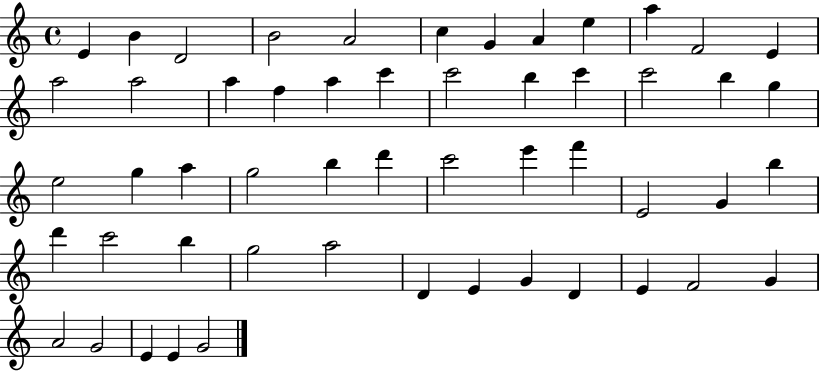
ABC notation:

X:1
T:
M:C
L:1/8
K:C
E2 B2 D4 | B4 A4 | c2 G2 A2 e2 | a2 F4 E2 |
a4 a4 | a2 f2 a2 c'2 | c'4 b2 c'2 | c'4 b2 g2 |
e4 g2 a2 | g4 b2 d'2 | c'4 e'2 f'2 | E4 G2 b2 |
d'2 c'4 b2 | g4 a4 | D2 E2 G2 D2 | E2 F4 G2 |
A4 G4 | E2 E2 G4 |]